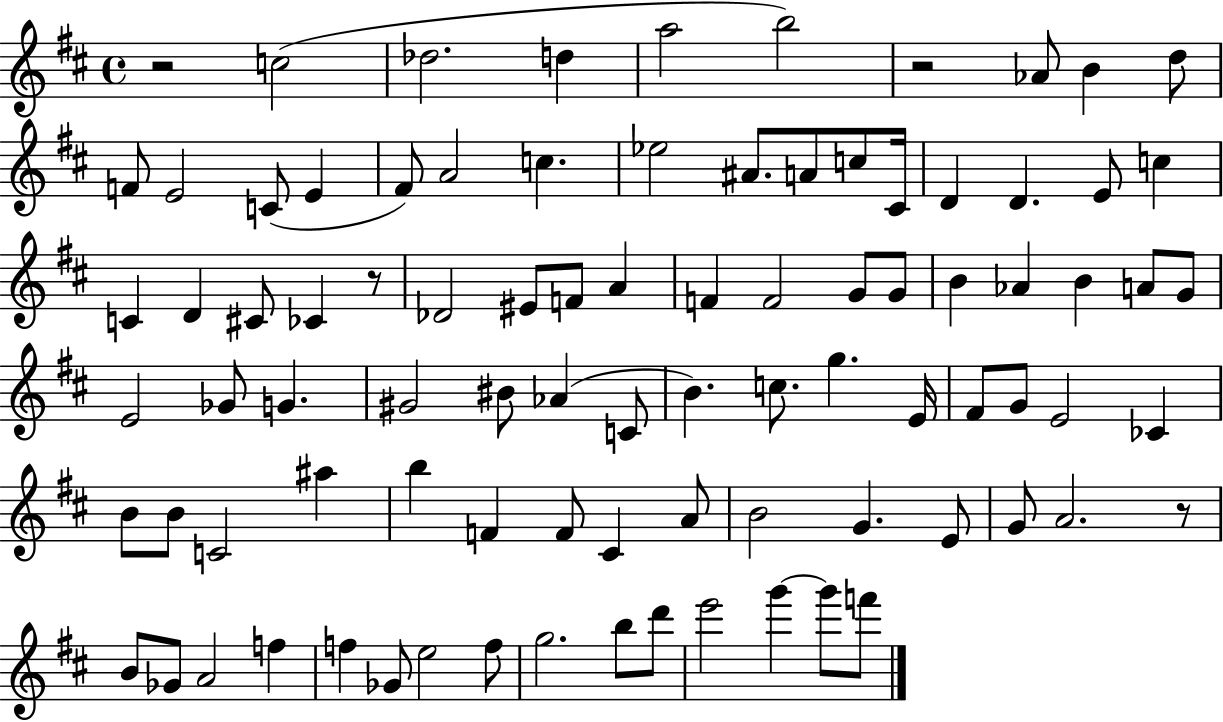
R/h C5/h Db5/h. D5/q A5/h B5/h R/h Ab4/e B4/q D5/e F4/e E4/h C4/e E4/q F#4/e A4/h C5/q. Eb5/h A#4/e. A4/e C5/e C#4/s D4/q D4/q. E4/e C5/q C4/q D4/q C#4/e Cb4/q R/e Db4/h E#4/e F4/e A4/q F4/q F4/h G4/e G4/e B4/q Ab4/q B4/q A4/e G4/e E4/h Gb4/e G4/q. G#4/h B#4/e Ab4/q C4/e B4/q. C5/e. G5/q. E4/s F#4/e G4/e E4/h Cb4/q B4/e B4/e C4/h A#5/q B5/q F4/q F4/e C#4/q A4/e B4/h G4/q. E4/e G4/e A4/h. R/e B4/e Gb4/e A4/h F5/q F5/q Gb4/e E5/h F5/e G5/h. B5/e D6/e E6/h G6/q G6/e F6/e